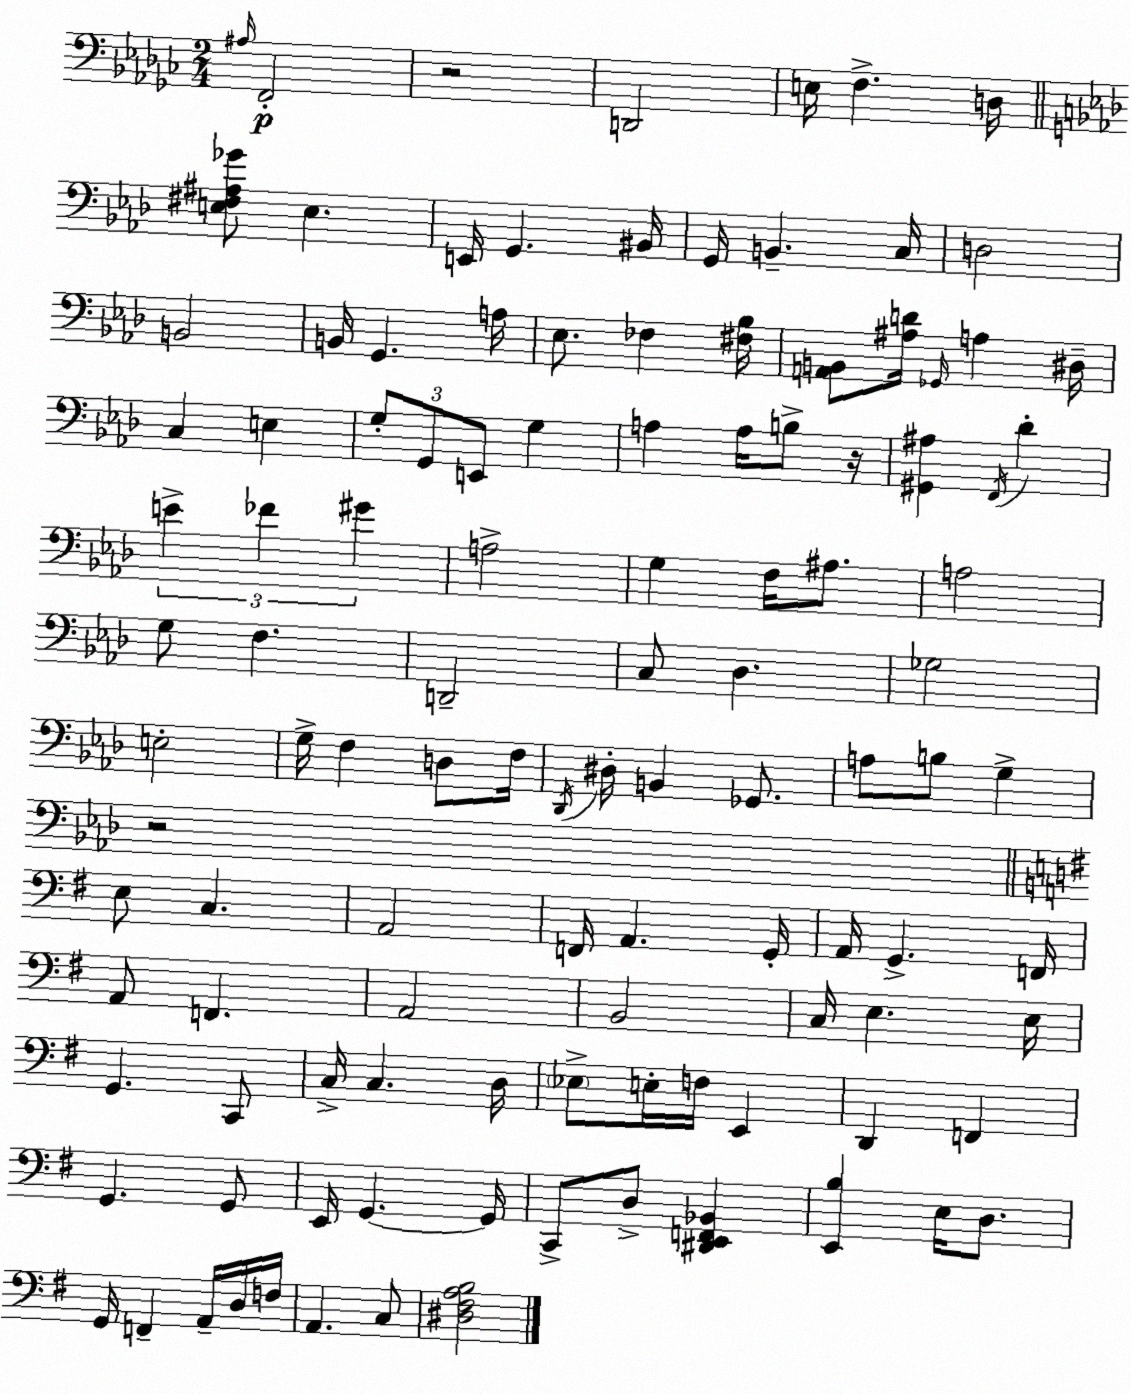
X:1
T:
M:2/4
L:1/8
K:Ebm clef=bass
{^A,/2} !p!.F,,4 | z4 | =D,,4 | =E,/2 !accent!F,3 =D,/2 ||
K:Ab clef=bass
[=E,^F,^A,_G] =E,3 | =E,,/2 G,,3 ^B,,/2 | G,,/2 !tenuto!=B,,3 C,/2 | =D,4 |
=B,,4 | =B,,/2 G,,3 =A,/2 | E,3/2 _F,2 [^F,B,]/2 | [=A,,=B,,] [^A,=D]/2 {_G,,/2} =A,2 !tenuto!^D,/2 |
C,2 =E,2 | (3.G, G,, =E,, G,2 | =A,2 =A,/2 !accent!=B, z/2 | [^G,,^A,]2 {/F,,/2} .D2 |
(3!accent!=E2 _F2 ^G2 | !accent!=A,4 | G,2 F,/2 ^A,3/2 | =A,4 |
G, F,3 | !tenuto!=D,,4 | C, D,3 | _G,4 |
.=E,4 | !accent!G,/2 F,2 =D, F,/2 | {/D,,/2} .^D,/2 =B,,2 _G,,3/2 | =A, =B, !accent!G,2 |
z4 ||
K:Em clef=bass
E, C,3 | A,,4 | =F,,/2 A,,3 .G,,/2 | A,,/2 !accent!G,,3 =F,,/2 |
A,, =F,,3 | A,,4 | B,,4 | C,/2 E,3 E,/2 |
G,,3 C,, | !accent!C,/2 C,3 D,/2 | !accent!_E, .=E,/2 =F,/2 =E,,2 | D,,2 =F,,2 |
G,,3 G,, | E,,/2 G,,3- G,,/2 | !accent!C,, !accent!D, [^D,,E,,=F,,_B,,]2 | [E,,B,]2 E,/2 D,3/2 |
G,,/2 !tenuto!=F,,2 !tenuto!A,,/2 D,/2 =F,/2 | A,,3 C, | [^D,F,A,B,]4 |]